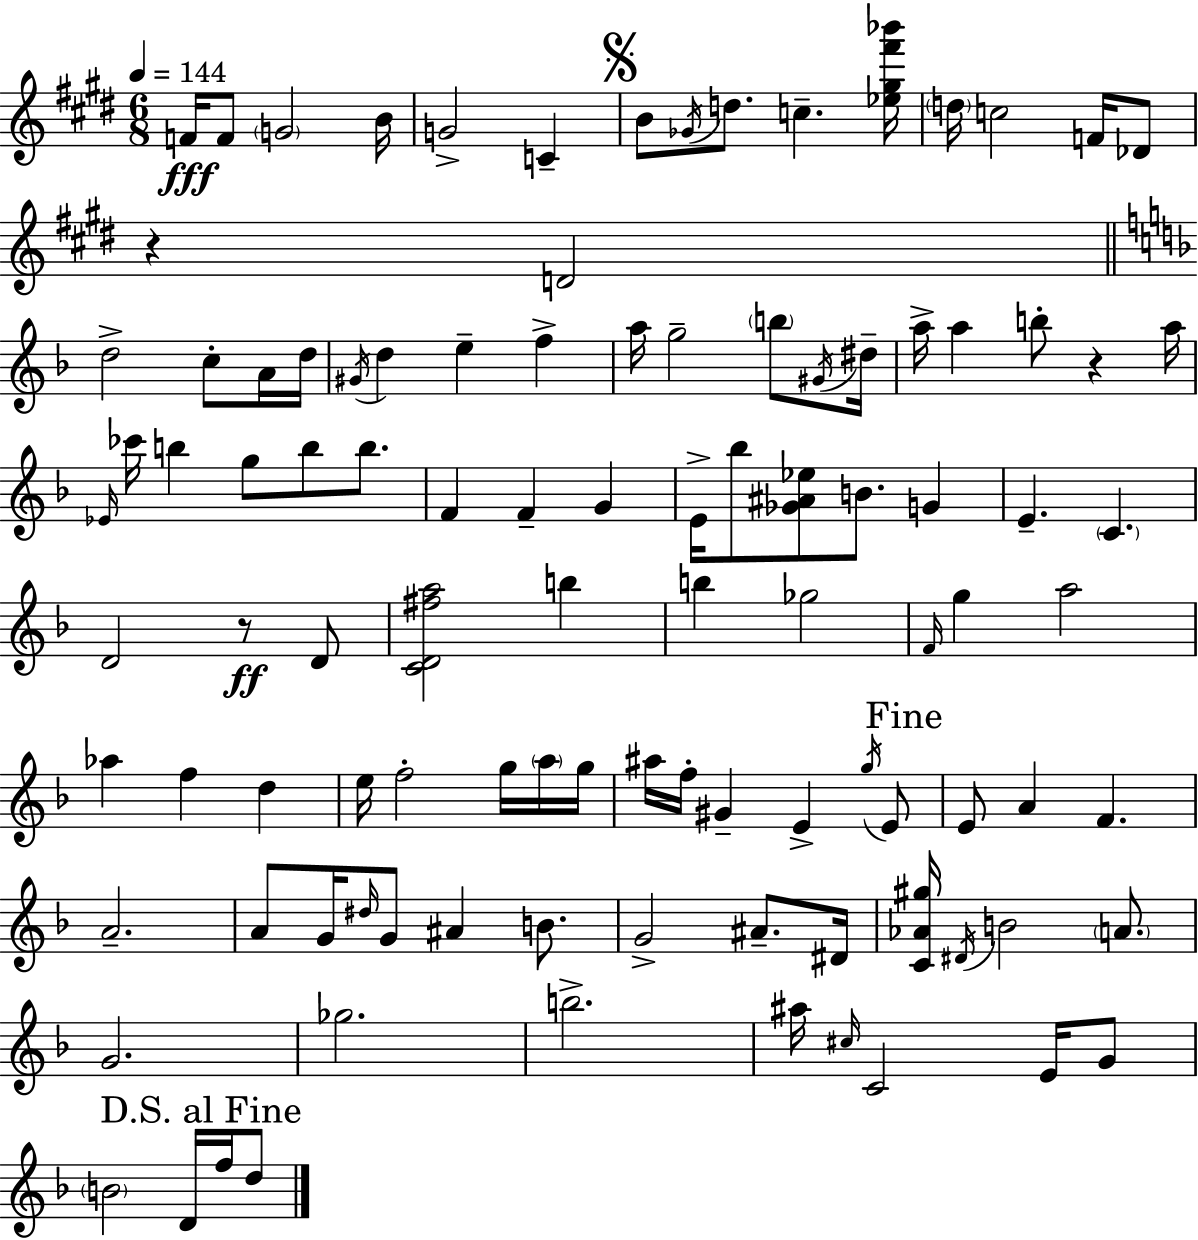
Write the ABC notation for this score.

X:1
T:
M:6/8
L:1/8
Q:1/4=144
K:E
!fff!=F/2 =F =G4 B/2 | !accent!=G4 !tenuto!=C2 !segno!| B {/_G/2} =d3/2 !tenuto!=c3 [_e^gf'_b']/2 | =d/2 =c4 =F/2 _D |
z2 =D4 ||
K:F
!accent!d4 .c A/2 d/2 | {/^G/2} d2 !tenuto!e2 !accent!f2 | a/2 !tenuto!g4 =b {/^G/2} !tenuto!^d/2 | !accent!a/2 a2 .=b z2 a/2 |
{_E/2} _c'/2 =b2 g =b =b3/2 | F2 !tenuto!F2 G2 | !accent!E/2 b [_G^A_e] =B3/2 =G2 | !tenuto!E3 C3 |
D4 !ff!z D | [CD^fa]4 =b2 | =b2 _g4 | {F/2} g2 a4 |
_a2 f2 d2 | e/2 .f4 g/2 a/2 g/2 | ^a/2 .f/2 !tenuto!^G2 !accent!E2 {/=g/2} E "^Fine"| E A2 F3 |
!tenuto!A6 | A G/2 {^d/2} G ^A2 =B3/2 | !accent!G4 !tenuto!^A3/2 ^D/2 | [C_A^g]/2 {/^D/2} =B4 =A3/2 |
G6 | _g6 | !accent!=b6 | ^a/2 {^c/2} =C4 E/2 G |
=B4 D/2 f/2 d "^D.S. al Fine"|]